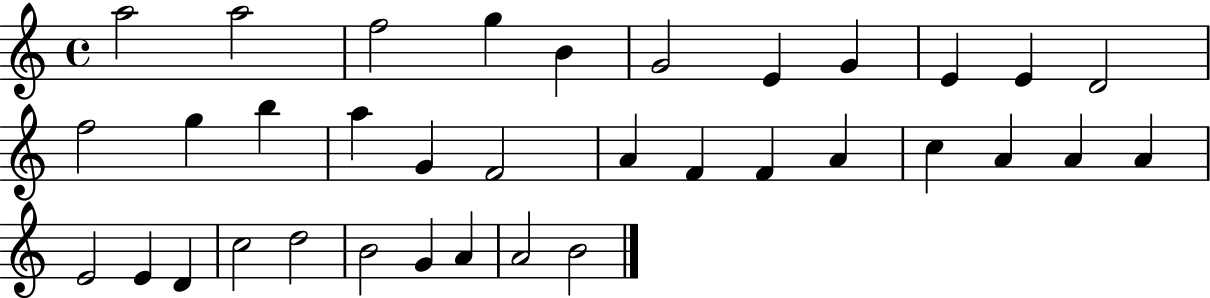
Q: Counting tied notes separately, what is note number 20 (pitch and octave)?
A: F4